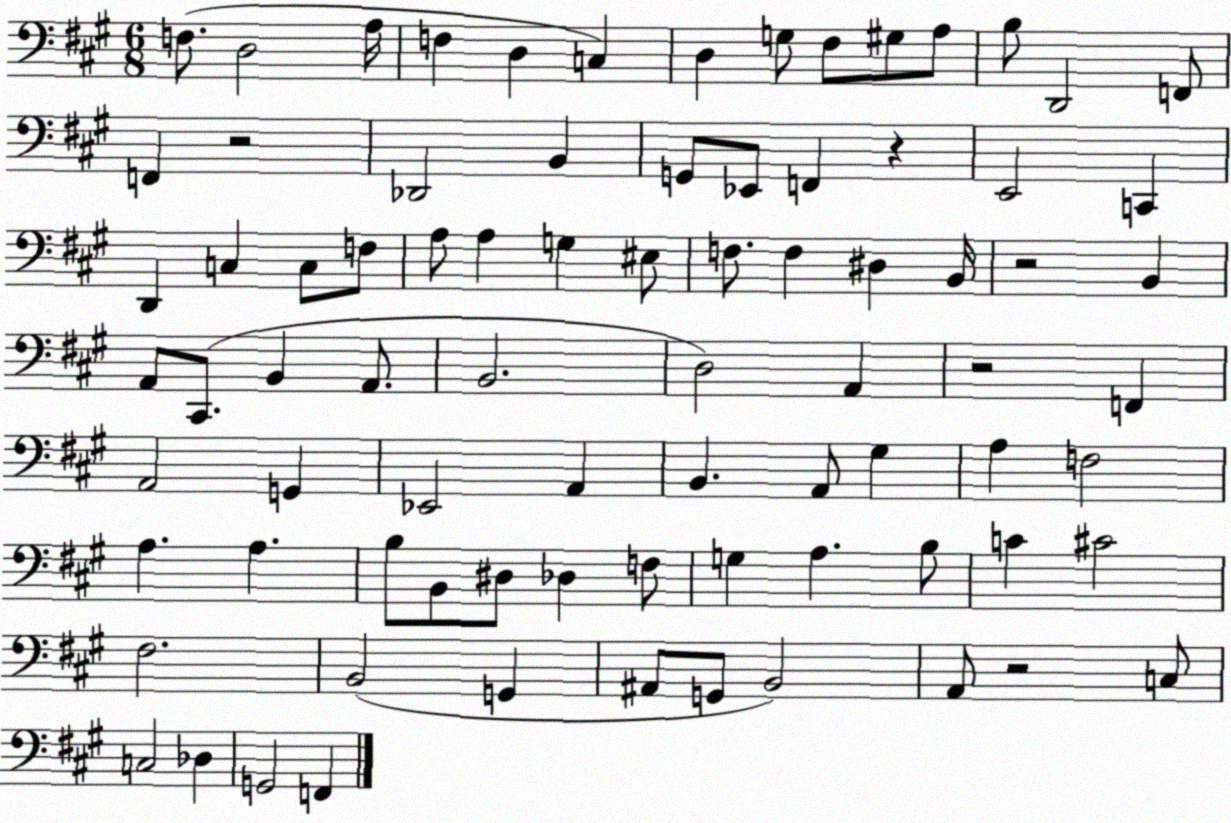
X:1
T:
M:6/8
L:1/8
K:A clef=bass
(=F,3/2 D,4 A,/2 | =F,2 D,2 =C,2) | D,2 =G, F, ^G, A, | B, D,,4 =F,, |
=F,,2 z4 | _D,,4 B,,2 | =G,, _E,, =F,,2 z2 | E,,4 =C,,2 |
D,,2 =C,2 =C, =F, | A, A,2 =G,2 ^E, | =F,3/2 =F,2 ^D,2 B,,/2 | z4 B,,2 |
A,, (C,,3/2 B,,2 A,,3/2 | B,,6 | D,4) A,,2 | z4 =F,,2 |
A,,4 =G,,2 | _E,,4 A,,2 | B,,3 A,, G,2 | A,2 =F,4 |
A,3 A,3 | B, B,, ^D, _D,2 =F, | =G,2 A,3 B, | =C2 ^C4 |
F,6 | (B,,4 =G,,2 | ^A,, =G,, B,,4) | A,, z4 =C, |
=C,4 _D,2 | =G,,4 =F,,2 |]